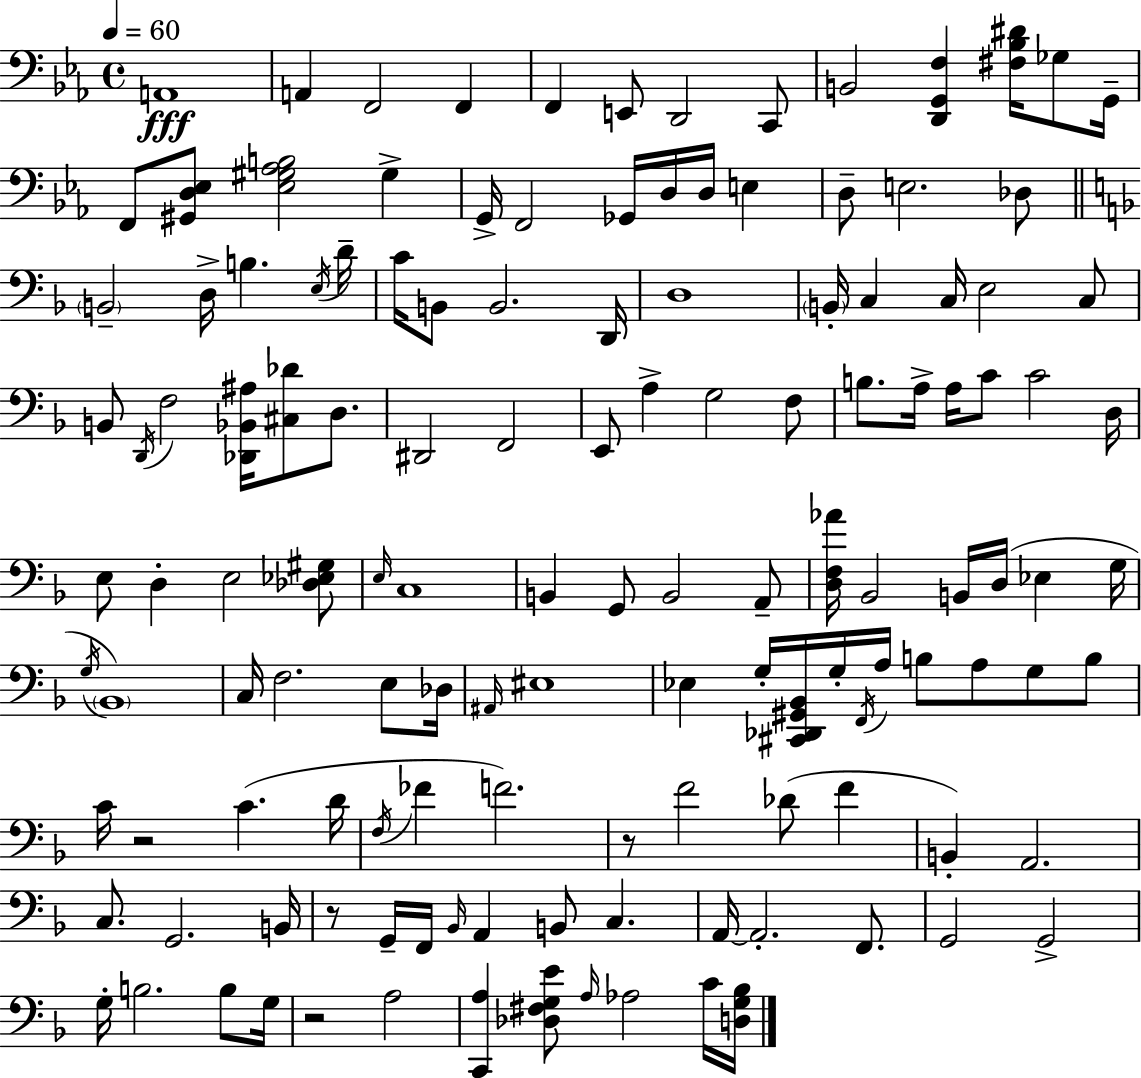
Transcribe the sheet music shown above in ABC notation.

X:1
T:
M:C
L:1/8
Q:1/4=60
K:Cm clef=bass
!fff!=A,,8 | =A,,2 F,,4 F,,2 | F,,2 =E,, D,,4 C,, | =B,,4 [D,,G,,F,]2 [^F,_B,^D]/2 _G, !tenuto!=G,,/2 |
F,, [^G,,D,E,] [E,^G,A,=B,]4 !accent!^G,2 | !accent!G,,/2 F,,4 _G,,/2 D,/2 D,/2 =E,2 | !tenuto!D, =E,6 _D, ||
K:F clef=bass
!tenuto!=B,,4 !accent!D,/2 =B,3 {/E,/2} !tenuto!D/2 | C/2 =B,, =B,,6 D,,/2 | D,8 | .=B,,/2 C,2 C,/2 E,4 C, |
=B,, {/D,,/2} F,4 [_D,,_B,,^A,]/2 [^C,_D] =D,3/2 | ^D,,4 F,,4 | E,, !accent!A,2 G,4 F, | =B,3/2 !accent!A,/2 A,/2 C C4 D,/2 |
E, .D,2 E,4 [_D,_E,^G,] | {E,/2} C,8 | =B,,2 G,, =B,,4 !tenuto!A,, | [D,F,_A]/2 B,,4 =B,,/2 (D,/2 _E,2 G,/2 |
{/G,/2} B,,8) | C,/2 F,6 E, _D,/2 | {^A,,/2} ^E,8 | _E,2 .G,/2 [^C,,_D,,^G,,B,,]/2 .=G,/2 {/F,,/2} A,/2 =B, A, =G, =B, |
C/2 z4 (C3 D/2 | {/F,/2} _F2 =F6) | z F4 (_D F2 | .=B,,2) A,,6 |
C,3/2 G,,6 =B,,/2 | z !tenuto!G,,/2 F,,/2 {B,,/2} A,,2 =B,, C,3 | A,,/2- .A,,6 F,,3/2 | G,,4 !accent!G,,4 |
.G,/2 =B,6 =B, G,/2 | z4 A,4 | [C,,A,]2 [_D,^F,G,E] {A,/2} _A,4 C/2 [=D,G,B,]/2 |]